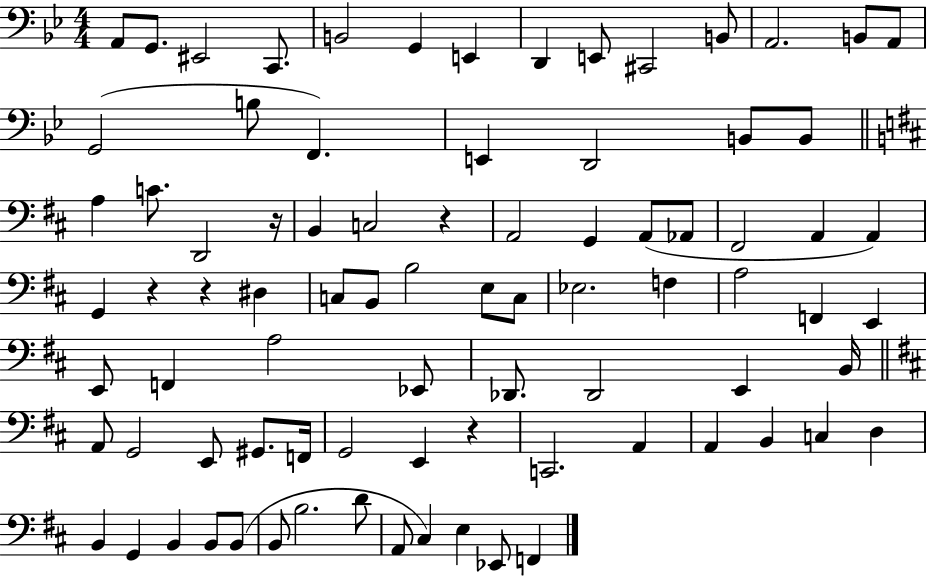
A2/e G2/e. E#2/h C2/e. B2/h G2/q E2/q D2/q E2/e C#2/h B2/e A2/h. B2/e A2/e G2/h B3/e F2/q. E2/q D2/h B2/e B2/e A3/q C4/e. D2/h R/s B2/q C3/h R/q A2/h G2/q A2/e Ab2/e F#2/h A2/q A2/q G2/q R/q R/q D#3/q C3/e B2/e B3/h E3/e C3/e Eb3/h. F3/q A3/h F2/q E2/q E2/e F2/q A3/h Eb2/e Db2/e. Db2/h E2/q B2/s A2/e G2/h E2/e G#2/e. F2/s G2/h E2/q R/q C2/h. A2/q A2/q B2/q C3/q D3/q B2/q G2/q B2/q B2/e B2/e B2/e B3/h. D4/e A2/e C#3/q E3/q Eb2/e F2/q